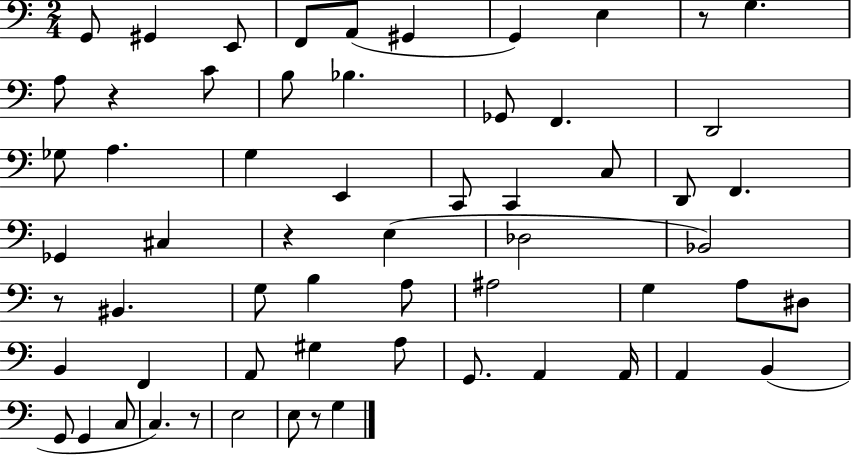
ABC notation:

X:1
T:
M:2/4
L:1/8
K:C clef=bass
G,, ^G,,2 E,, | F,, (A,, ^G,,2 | G,,2) E,2 | z G,3 |
A, z2 C | B, _B,3 | _G,, F,,3 | D,,4 |
_G, A,3 | G,2 E,,2 | C,, C,,2 C, | D,, F,,3 |
_G,,2 ^C,2 | z2 (E,2 | _D,4 | _B,,4) |
z ^B,,3 | G, B,2 A, | ^A,4 | G,2 A, ^D, |
B,,2 F,,2 | A,, ^G,2 A, | G,,3/2 A,,2 A,,/2 | A,,2 (B,,2 |
G,, G,,2 C, | C,3) z | E,4 | E, z G,2 |]